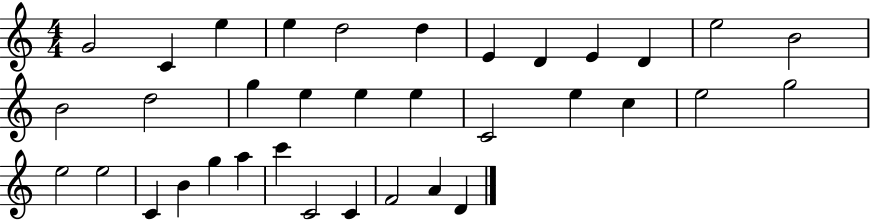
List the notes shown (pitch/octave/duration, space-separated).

G4/h C4/q E5/q E5/q D5/h D5/q E4/q D4/q E4/q D4/q E5/h B4/h B4/h D5/h G5/q E5/q E5/q E5/q C4/h E5/q C5/q E5/h G5/h E5/h E5/h C4/q B4/q G5/q A5/q C6/q C4/h C4/q F4/h A4/q D4/q